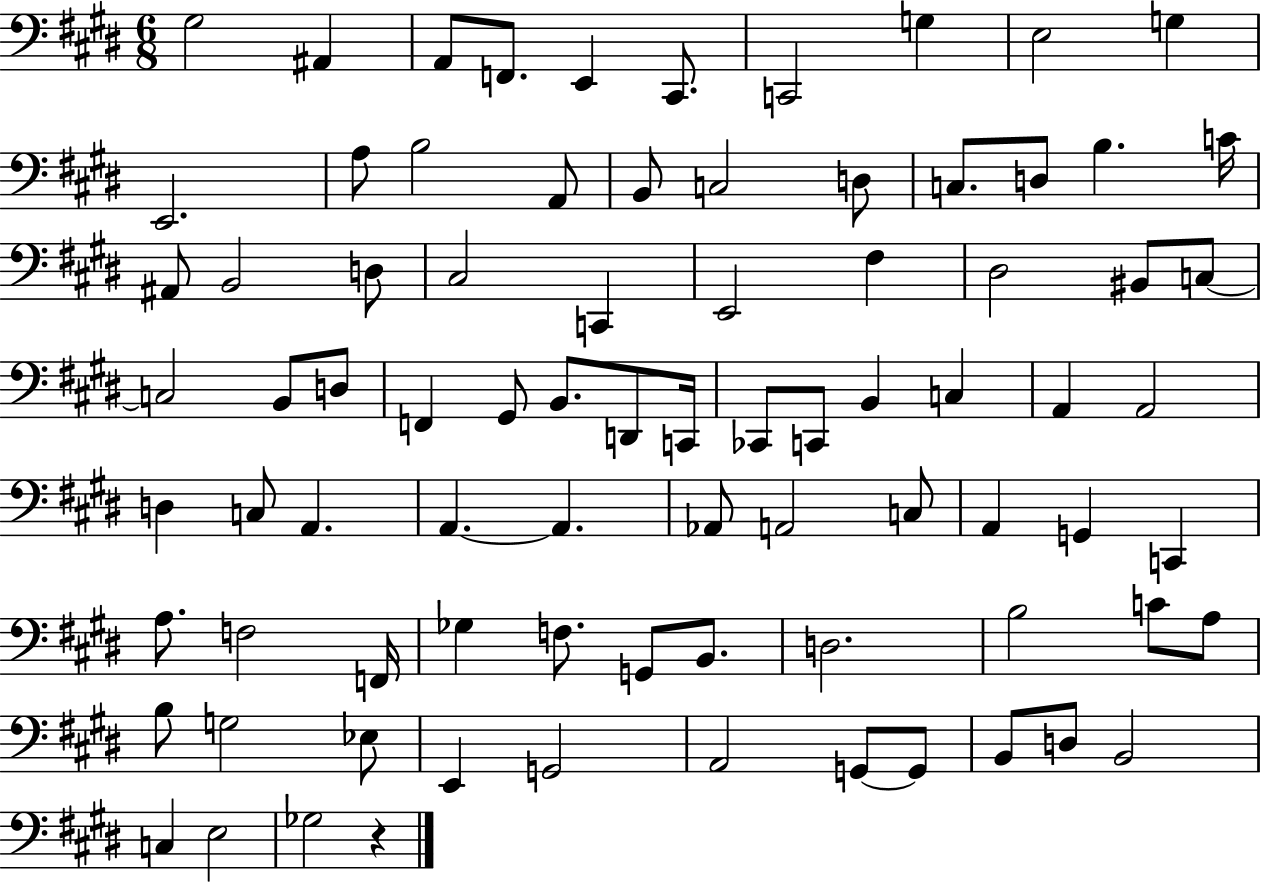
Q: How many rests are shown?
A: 1